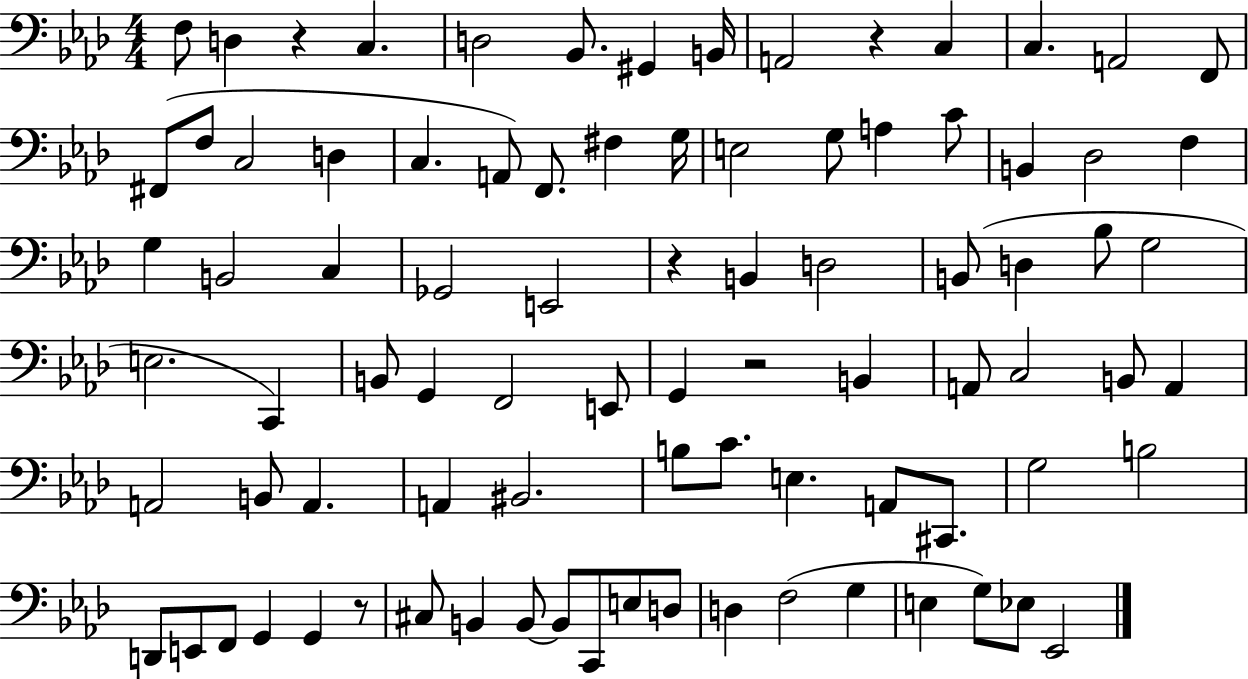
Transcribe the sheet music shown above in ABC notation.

X:1
T:
M:4/4
L:1/8
K:Ab clef=bass
F, =D,2 z2 C,3 | =D,4 B,,3/2 ^G,,2 =B,,/2 | =A,,4 z2 C,2 | C,3 =A,,4 F,, |
(^F,, =F, C,4 =D,2 | C,3 =A,,) F,,3/2 ^F,2 G,/2 | =E,4 G, =A,2 C | =B,,2 D,4 F,2 |
G,2 =B,,4 C,2 | _G,,4 =E,,4 | z2 =B,,2 =D,4 | (=B,, =D,2 _B, G,4 |
=E,6 C,,2) | =B,, G,,2 F,,4 =E,, | G,,2 z4 =B,,2 | =A,, C,4 =B,, =A,,2 |
=A,,4 =B,, =A,,3 | =A,,2 ^B,,6 | =B, C3/2 =E,3 =A,, ^C,,3/2 | G,4 =B,4 |
=D,, =E,, F,, G,,2 G,,2 z | ^C, =B,,2 =B,,- =B,, =C,, =E, =D, | =D,2 (F,4 G,2 | =E,2 G,) _E, _E,,4 |]